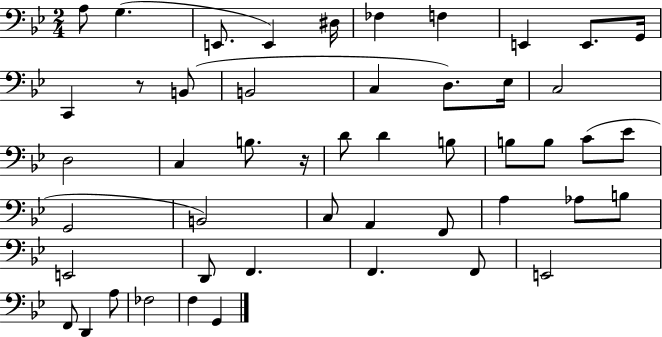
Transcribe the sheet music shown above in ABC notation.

X:1
T:
M:2/4
L:1/8
K:Bb clef=bass
A, (G,3 | =E,,3/2 =E,,2) ^D,/2 | _F,2 =F,2 | =E,,2 =E,,3/2 G,,/2 |
C,,2 z (=B,, | =B,,4 | C,2 D,3/2) E,/2 | C,4 |
D,4 | C,2 =B,3/2 z/2 | D D2 =B, | =B, =B, (C E |
G,,4 | =B,,4) | C, A,,2 F,, | A,2 _A, =B, |
=E,,4 | D,, F,,3 | F,,3 F,, | =E,,4 |
F,, D,,2 A, | _F,4 | F,2 G,,2 |]